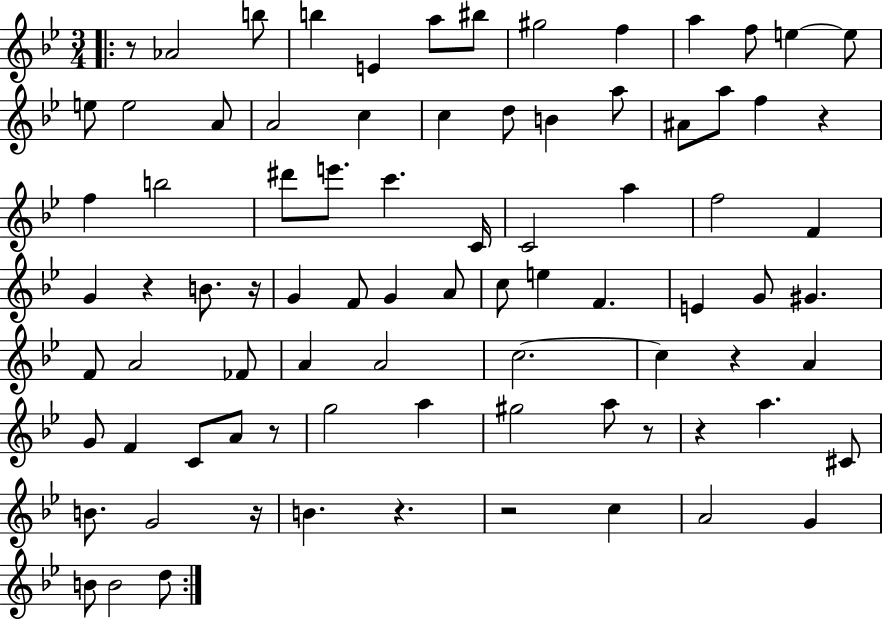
R/e Ab4/h B5/e B5/q E4/q A5/e B#5/e G#5/h F5/q A5/q F5/e E5/q E5/e E5/e E5/h A4/e A4/h C5/q C5/q D5/e B4/q A5/e A#4/e A5/e F5/q R/q F5/q B5/h D#6/e E6/e. C6/q. C4/s C4/h A5/q F5/h F4/q G4/q R/q B4/e. R/s G4/q F4/e G4/q A4/e C5/e E5/q F4/q. E4/q G4/e G#4/q. F4/e A4/h Fb4/e A4/q A4/h C5/h. C5/q R/q A4/q G4/e F4/q C4/e A4/e R/e G5/h A5/q G#5/h A5/e R/e R/q A5/q. C#4/e B4/e. G4/h R/s B4/q. R/q. R/h C5/q A4/h G4/q B4/e B4/h D5/e